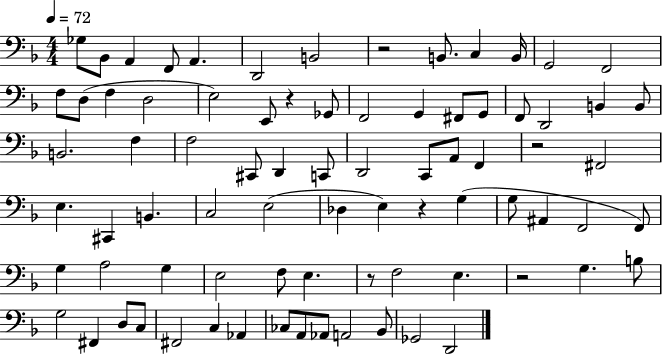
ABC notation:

X:1
T:
M:4/4
L:1/8
Q:1/4=72
K:F clef=bass
_G, B,, A,,2 F,, A,,3 | D,,4 =B,,4 | z4 =B,,3/2 C,2 =B,,/2 | G,,4 F,,4 |
F, (D, F,2 D,4 | E,4) E,, z2 _G,, | F,,4 G,,2 ^F,, G,, | F,, D,,4 =B,,2 =B,, |
=B,,6 F,2 | F,4 ^C,, D,,2 =C,, | D,,4 C,, A,, F,,2 | z4 ^F,,4 |
E,3 ^C,,2 =B,,3 | C,4 (E,4 | _D,2 E,2) z2 (G,2 | G, ^A,,2 F,,4 F,,) |
G,2 A,4 G,2 | E,4 F, E,3 | z F,4 E,3 | z4 G,3 =B, |
G,4 ^F,,2 D, C, | ^F,,4 C,2 _A,,2 | _C, A,, _A,, =A,,4 B,, | _G,,4 D,,4 |]